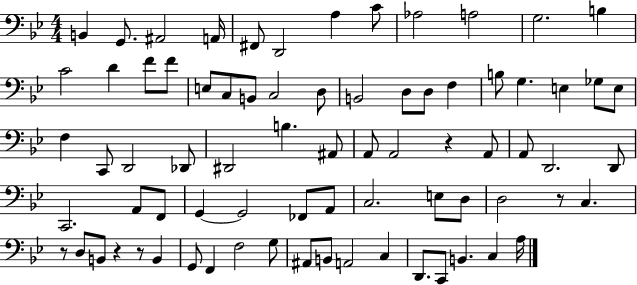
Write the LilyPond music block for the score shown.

{
  \clef bass
  \numericTimeSignature
  \time 4/4
  \key bes \major
  b,4 g,8. ais,2 a,16 | fis,8 d,2 a4 c'8 | aes2 a2 | g2. b4 | \break c'2 d'4 f'8 f'8 | e8 c8 b,8 c2 d8 | b,2 d8 d8 f4 | b8 g4. e4 ges8 e8 | \break f4 c,8 d,2 des,8 | dis,2 b4. ais,8 | a,8 a,2 r4 a,8 | a,8 d,2. d,8 | \break c,2. a,8 f,8 | g,4~ g,2 fes,8 a,8 | c2. e8 d8 | d2 r8 c4. | \break r8 d8 b,8 r4 r8 b,4 | g,8 f,4 f2 g8 | ais,8 b,8 a,2 c4 | d,8. c,8 b,4. c4 a16 | \break \bar "|."
}